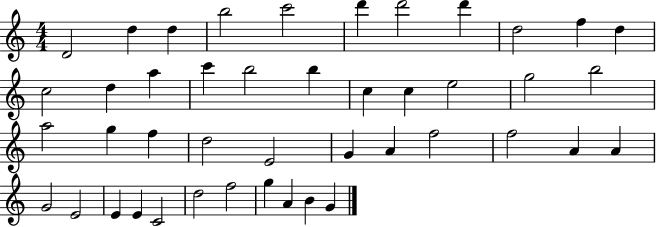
{
  \clef treble
  \numericTimeSignature
  \time 4/4
  \key c \major
  d'2 d''4 d''4 | b''2 c'''2 | d'''4 d'''2 d'''4 | d''2 f''4 d''4 | \break c''2 d''4 a''4 | c'''4 b''2 b''4 | c''4 c''4 e''2 | g''2 b''2 | \break a''2 g''4 f''4 | d''2 e'2 | g'4 a'4 f''2 | f''2 a'4 a'4 | \break g'2 e'2 | e'4 e'4 c'2 | d''2 f''2 | g''4 a'4 b'4 g'4 | \break \bar "|."
}